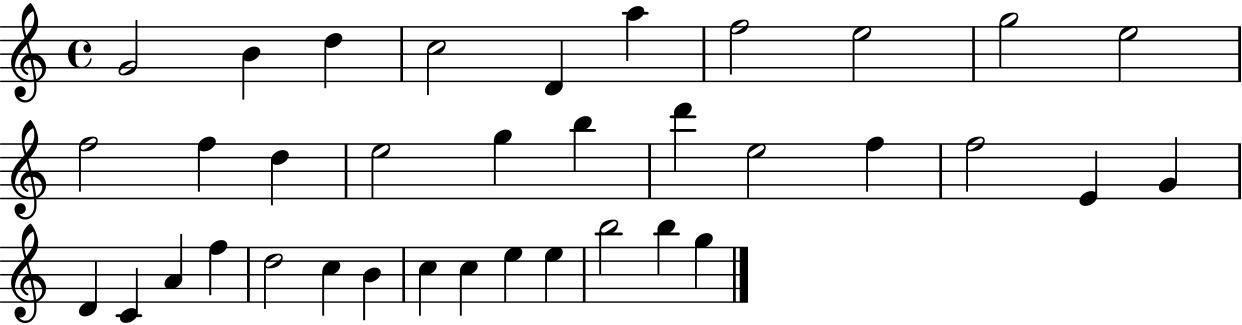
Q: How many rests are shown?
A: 0